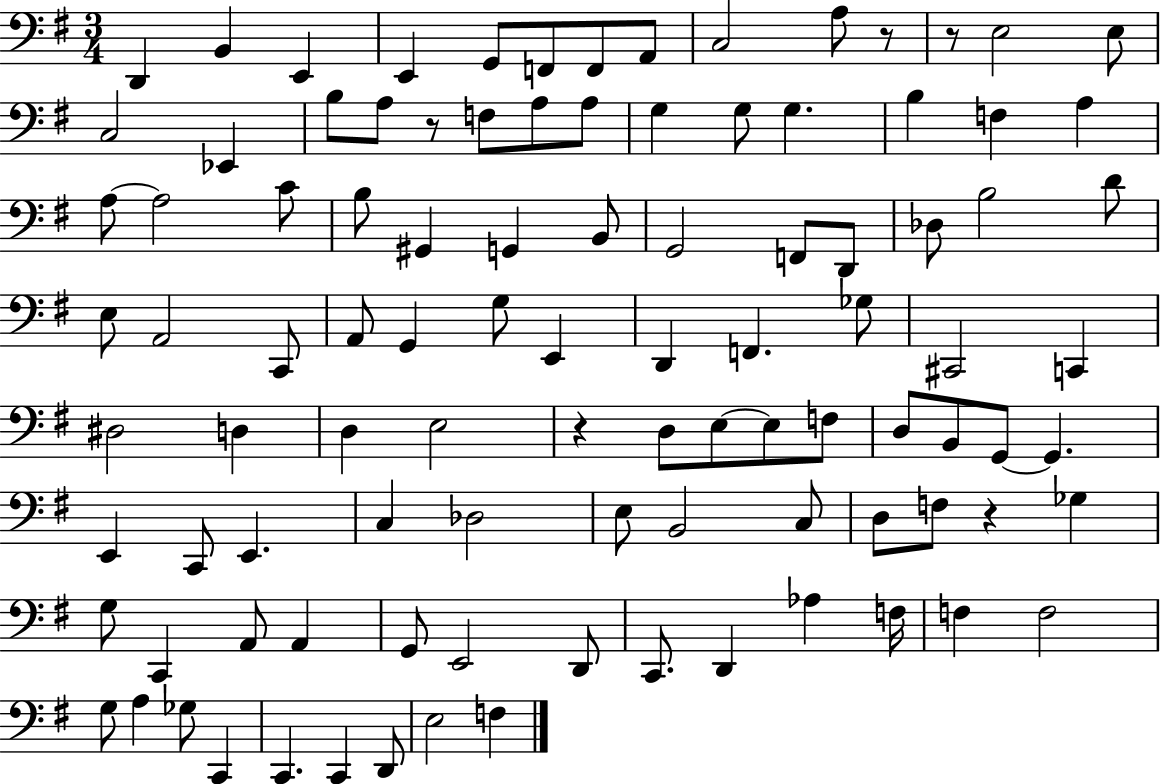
{
  \clef bass
  \numericTimeSignature
  \time 3/4
  \key g \major
  d,4 b,4 e,4 | e,4 g,8 f,8 f,8 a,8 | c2 a8 r8 | r8 e2 e8 | \break c2 ees,4 | b8 a8 r8 f8 a8 a8 | g4 g8 g4. | b4 f4 a4 | \break a8~ a2 c'8 | b8 gis,4 g,4 b,8 | g,2 f,8 d,8 | des8 b2 d'8 | \break e8 a,2 c,8 | a,8 g,4 g8 e,4 | d,4 f,4. ges8 | cis,2 c,4 | \break dis2 d4 | d4 e2 | r4 d8 e8~ e8 f8 | d8 b,8 g,8~ g,4. | \break e,4 c,8 e,4. | c4 des2 | e8 b,2 c8 | d8 f8 r4 ges4 | \break g8 c,4 a,8 a,4 | g,8 e,2 d,8 | c,8. d,4 aes4 f16 | f4 f2 | \break g8 a4 ges8 c,4 | c,4. c,4 d,8 | e2 f4 | \bar "|."
}